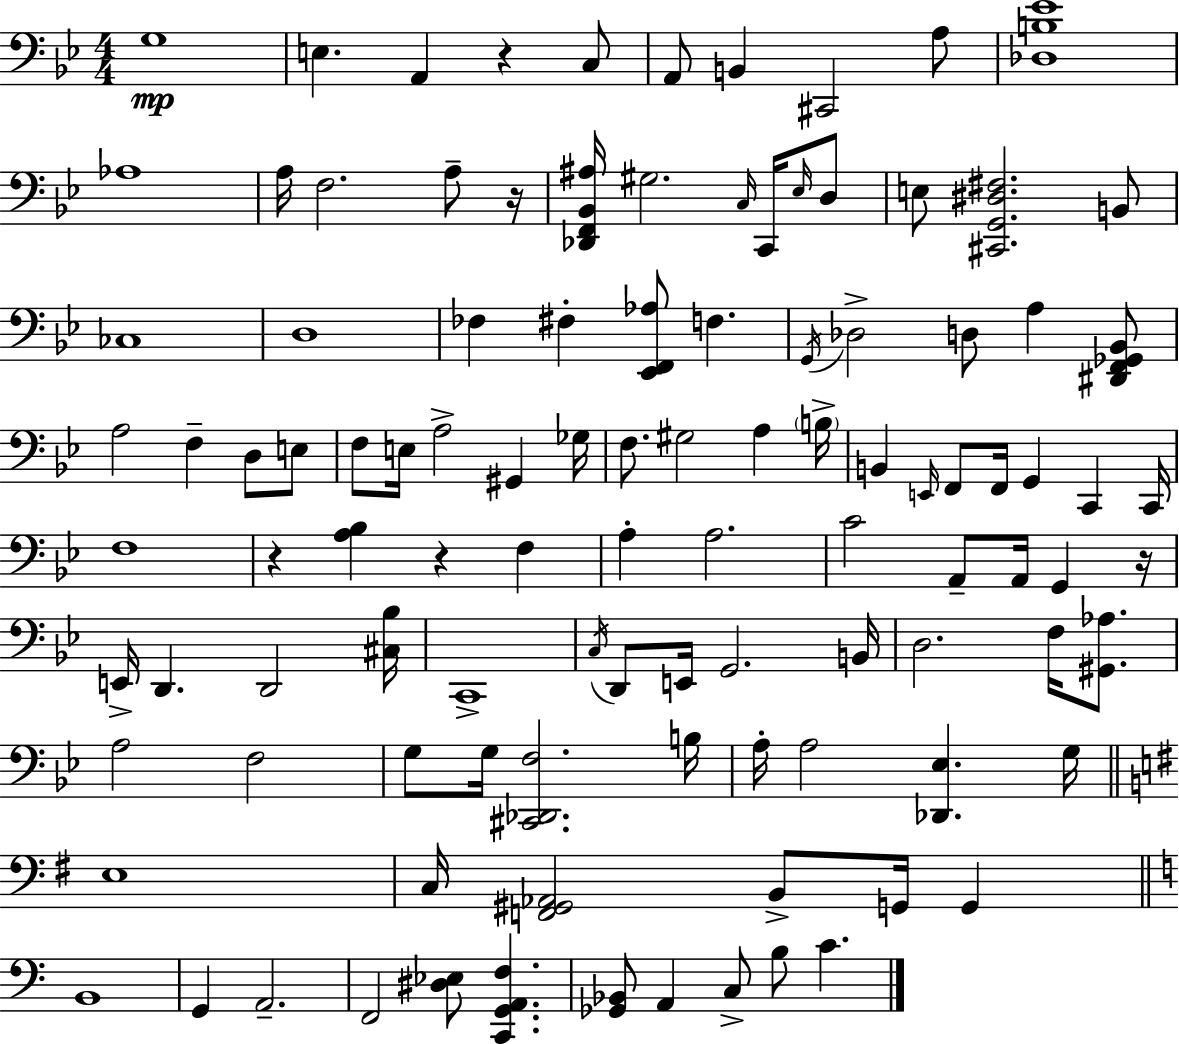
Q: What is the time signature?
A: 4/4